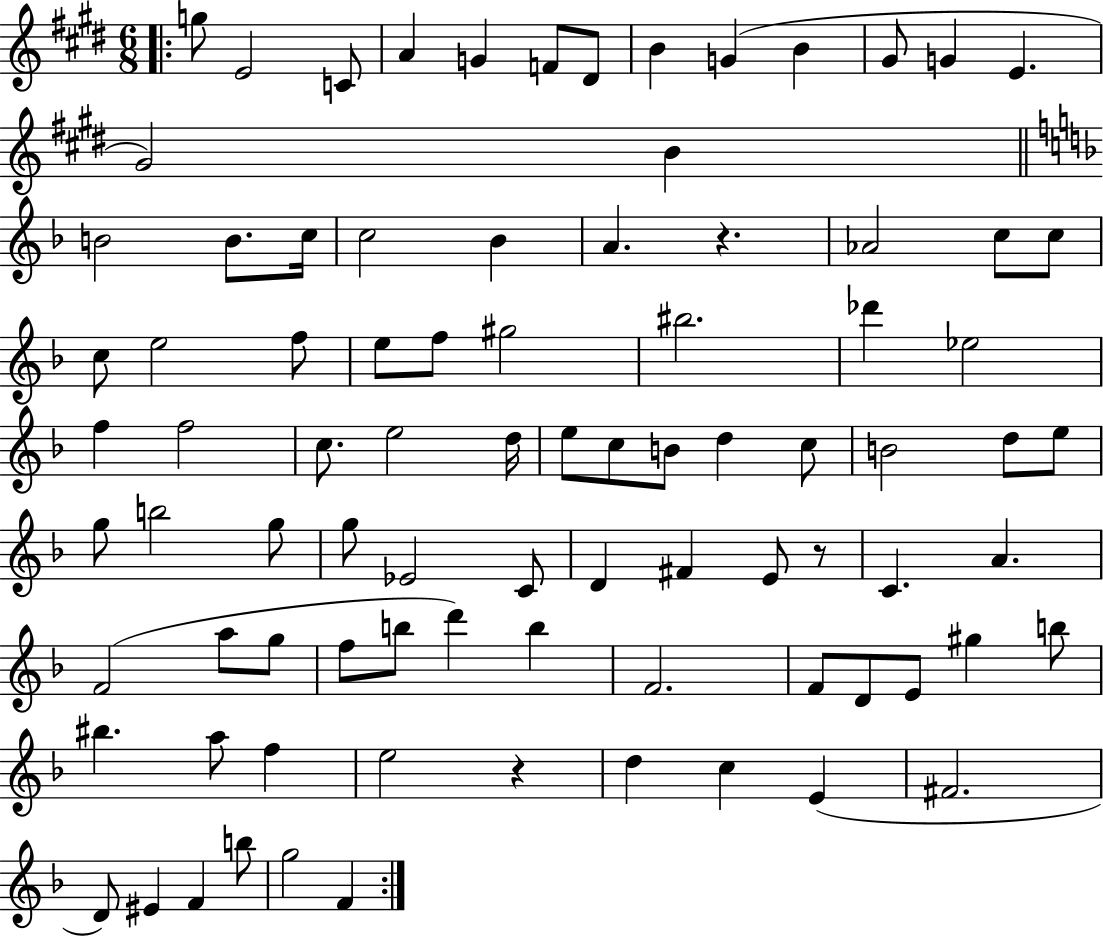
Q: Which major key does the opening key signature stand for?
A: E major